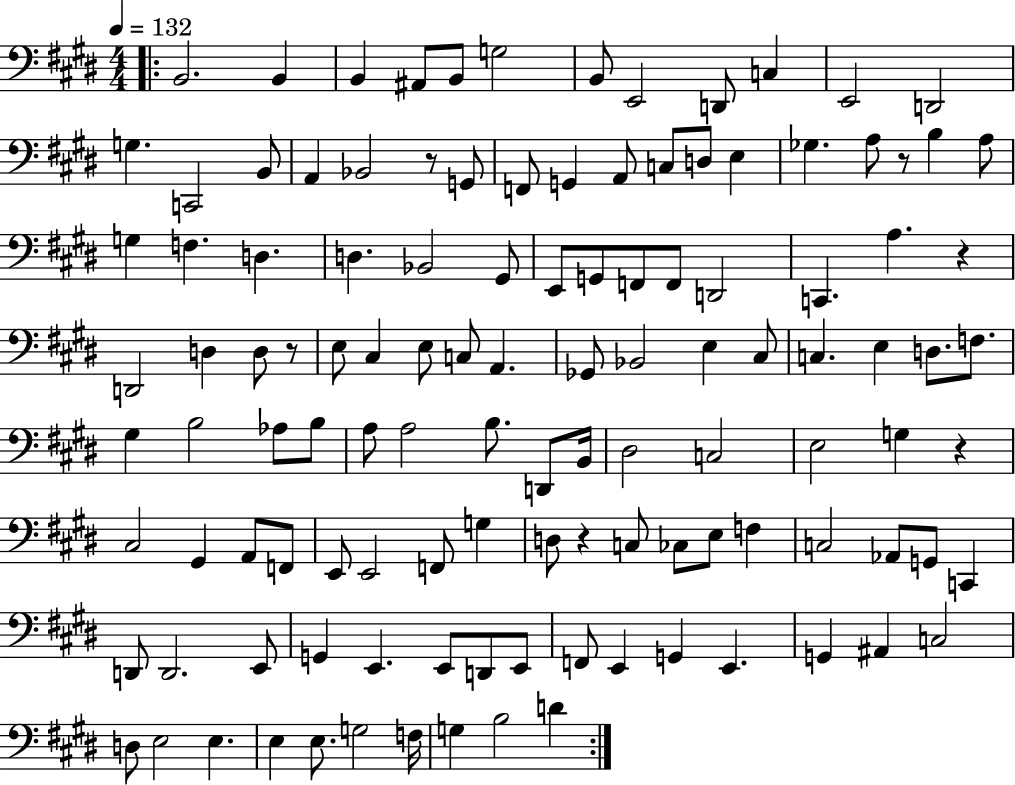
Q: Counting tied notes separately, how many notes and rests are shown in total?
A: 118